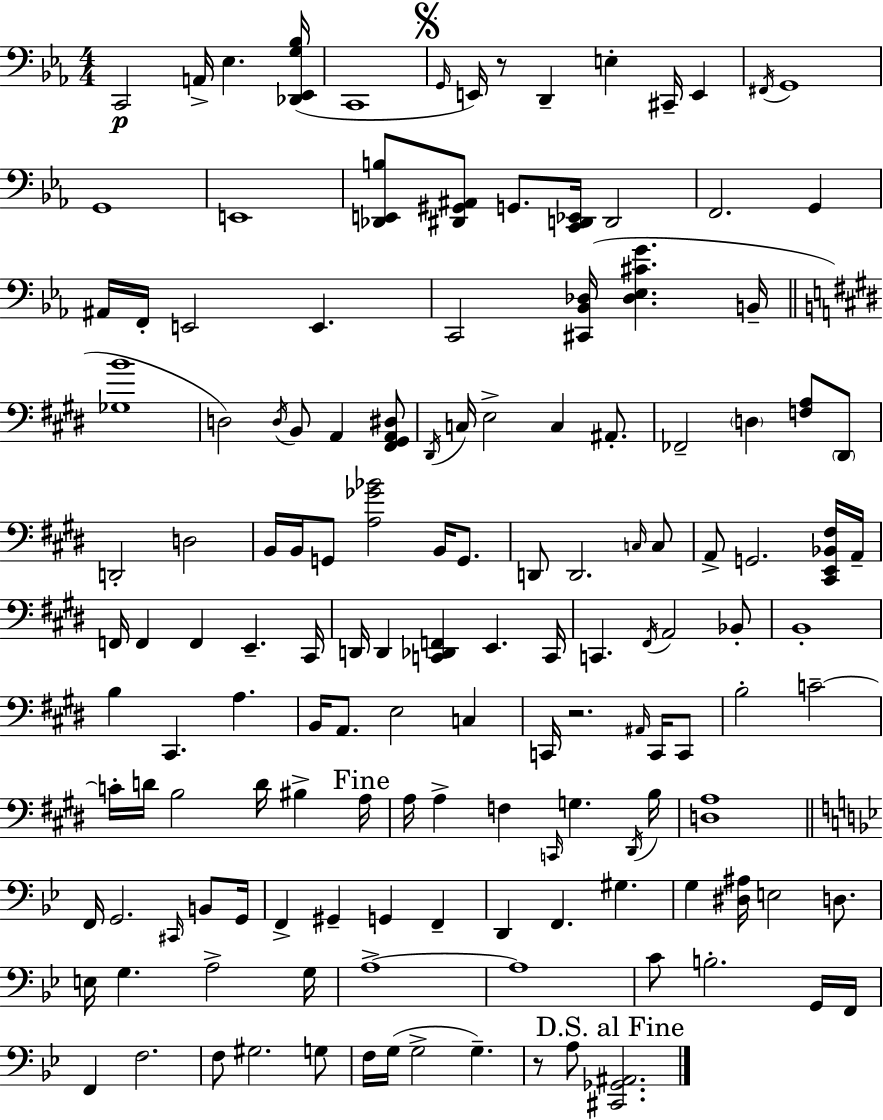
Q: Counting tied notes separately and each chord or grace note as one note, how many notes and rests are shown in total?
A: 143